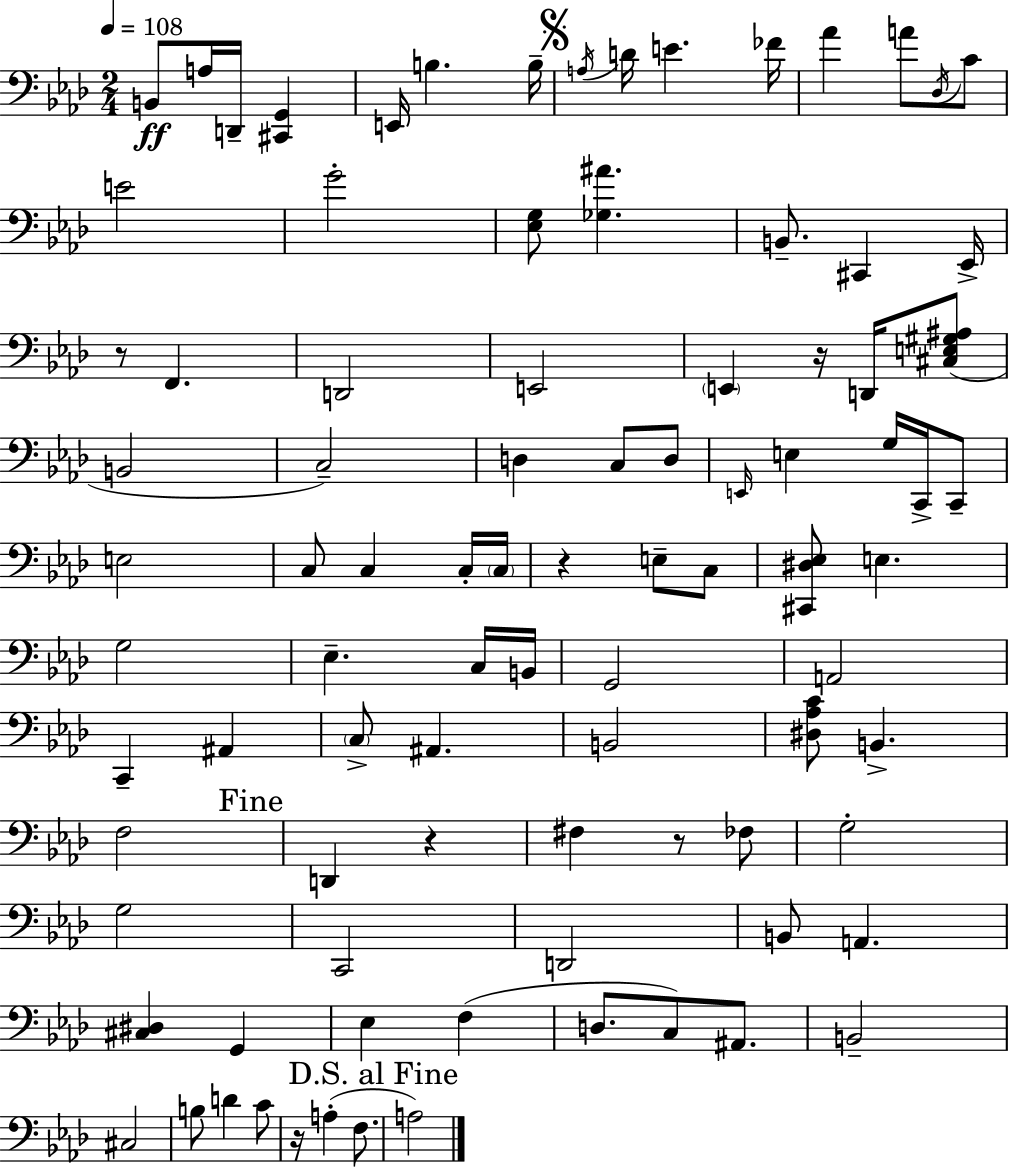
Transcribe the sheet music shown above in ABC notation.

X:1
T:
M:2/4
L:1/8
Q:1/4=108
K:Fm clef=bass
!ff!=B,, =A,/2 !tenuto!=D,,/2 [^C,,G,,]2 | =E,,/2 =B,3 !tenuto!=B,/2 !segno!| {/=A,/2} =D/2 =E3 _F/2 | A2 =A {/D,/2} C |
=E4 | .G4 | [E,G,] [_G,^A]3 | !tenuto!=B,,3/2 ^C,,2 !accent!E,,/2 |
z F,,3 | =D,,4 | =E,,4 | =E,,2 z/2 =D,,/2 ([^C,=E,^G,^A,] |
=B,,4 | !tenuto!C,4) | =D,2 C, =D, | {=E,,/2} =E,2 G,/2 !accent!C,,/2 !tenuto!C,, |
=E,4 | C, C,2 .C,/2 C,/2 | z2 !tenuto!=E, C, | [^C,,^D,E,] =E,3 |
G,4 | !tenuto!E,3 C,/2 =B,,/2 | G,,4 | =A,,4 |
!tenuto!C,,2 ^A,,2 | !accent!C, ^A,,3 | =B,,4 | [^D,A,C] !accent!=B,,3 |
F,4 "^Fine"| =D,,2 z2 | ^F,2 z _F, | .G,4 |
G,4 | C,,4 | =D,,4 | =B,, =A,,3 |
[^C,^D,]2 G,,2 | E,2 (F,2 | =D,3/2 C,) ^A,,3/2 | !tenuto!=B,,4 |
^C,4 | =B, =D2 C | z/2 (.=A,2 F,3/2 | =A,4) "^D.S. al Fine"|]